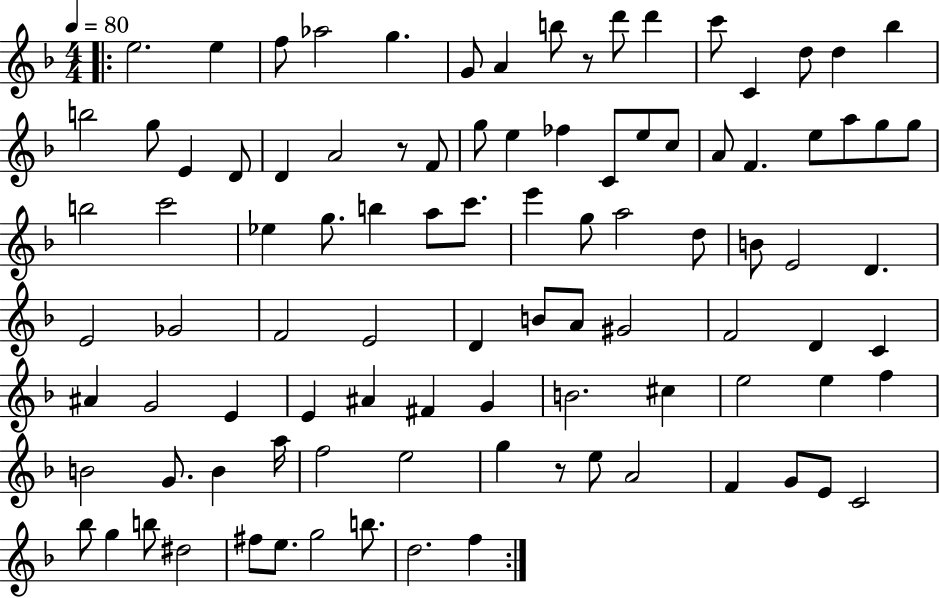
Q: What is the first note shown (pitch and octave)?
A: E5